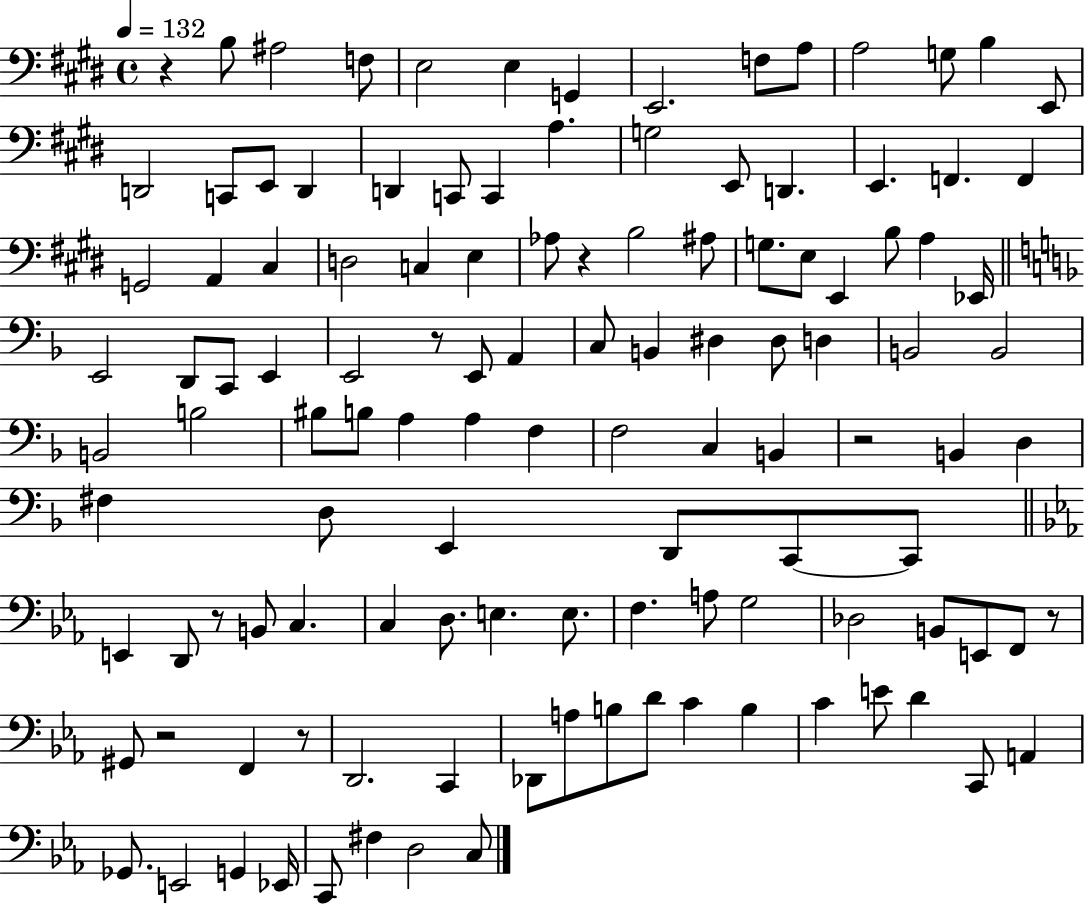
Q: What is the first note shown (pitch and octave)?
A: B3